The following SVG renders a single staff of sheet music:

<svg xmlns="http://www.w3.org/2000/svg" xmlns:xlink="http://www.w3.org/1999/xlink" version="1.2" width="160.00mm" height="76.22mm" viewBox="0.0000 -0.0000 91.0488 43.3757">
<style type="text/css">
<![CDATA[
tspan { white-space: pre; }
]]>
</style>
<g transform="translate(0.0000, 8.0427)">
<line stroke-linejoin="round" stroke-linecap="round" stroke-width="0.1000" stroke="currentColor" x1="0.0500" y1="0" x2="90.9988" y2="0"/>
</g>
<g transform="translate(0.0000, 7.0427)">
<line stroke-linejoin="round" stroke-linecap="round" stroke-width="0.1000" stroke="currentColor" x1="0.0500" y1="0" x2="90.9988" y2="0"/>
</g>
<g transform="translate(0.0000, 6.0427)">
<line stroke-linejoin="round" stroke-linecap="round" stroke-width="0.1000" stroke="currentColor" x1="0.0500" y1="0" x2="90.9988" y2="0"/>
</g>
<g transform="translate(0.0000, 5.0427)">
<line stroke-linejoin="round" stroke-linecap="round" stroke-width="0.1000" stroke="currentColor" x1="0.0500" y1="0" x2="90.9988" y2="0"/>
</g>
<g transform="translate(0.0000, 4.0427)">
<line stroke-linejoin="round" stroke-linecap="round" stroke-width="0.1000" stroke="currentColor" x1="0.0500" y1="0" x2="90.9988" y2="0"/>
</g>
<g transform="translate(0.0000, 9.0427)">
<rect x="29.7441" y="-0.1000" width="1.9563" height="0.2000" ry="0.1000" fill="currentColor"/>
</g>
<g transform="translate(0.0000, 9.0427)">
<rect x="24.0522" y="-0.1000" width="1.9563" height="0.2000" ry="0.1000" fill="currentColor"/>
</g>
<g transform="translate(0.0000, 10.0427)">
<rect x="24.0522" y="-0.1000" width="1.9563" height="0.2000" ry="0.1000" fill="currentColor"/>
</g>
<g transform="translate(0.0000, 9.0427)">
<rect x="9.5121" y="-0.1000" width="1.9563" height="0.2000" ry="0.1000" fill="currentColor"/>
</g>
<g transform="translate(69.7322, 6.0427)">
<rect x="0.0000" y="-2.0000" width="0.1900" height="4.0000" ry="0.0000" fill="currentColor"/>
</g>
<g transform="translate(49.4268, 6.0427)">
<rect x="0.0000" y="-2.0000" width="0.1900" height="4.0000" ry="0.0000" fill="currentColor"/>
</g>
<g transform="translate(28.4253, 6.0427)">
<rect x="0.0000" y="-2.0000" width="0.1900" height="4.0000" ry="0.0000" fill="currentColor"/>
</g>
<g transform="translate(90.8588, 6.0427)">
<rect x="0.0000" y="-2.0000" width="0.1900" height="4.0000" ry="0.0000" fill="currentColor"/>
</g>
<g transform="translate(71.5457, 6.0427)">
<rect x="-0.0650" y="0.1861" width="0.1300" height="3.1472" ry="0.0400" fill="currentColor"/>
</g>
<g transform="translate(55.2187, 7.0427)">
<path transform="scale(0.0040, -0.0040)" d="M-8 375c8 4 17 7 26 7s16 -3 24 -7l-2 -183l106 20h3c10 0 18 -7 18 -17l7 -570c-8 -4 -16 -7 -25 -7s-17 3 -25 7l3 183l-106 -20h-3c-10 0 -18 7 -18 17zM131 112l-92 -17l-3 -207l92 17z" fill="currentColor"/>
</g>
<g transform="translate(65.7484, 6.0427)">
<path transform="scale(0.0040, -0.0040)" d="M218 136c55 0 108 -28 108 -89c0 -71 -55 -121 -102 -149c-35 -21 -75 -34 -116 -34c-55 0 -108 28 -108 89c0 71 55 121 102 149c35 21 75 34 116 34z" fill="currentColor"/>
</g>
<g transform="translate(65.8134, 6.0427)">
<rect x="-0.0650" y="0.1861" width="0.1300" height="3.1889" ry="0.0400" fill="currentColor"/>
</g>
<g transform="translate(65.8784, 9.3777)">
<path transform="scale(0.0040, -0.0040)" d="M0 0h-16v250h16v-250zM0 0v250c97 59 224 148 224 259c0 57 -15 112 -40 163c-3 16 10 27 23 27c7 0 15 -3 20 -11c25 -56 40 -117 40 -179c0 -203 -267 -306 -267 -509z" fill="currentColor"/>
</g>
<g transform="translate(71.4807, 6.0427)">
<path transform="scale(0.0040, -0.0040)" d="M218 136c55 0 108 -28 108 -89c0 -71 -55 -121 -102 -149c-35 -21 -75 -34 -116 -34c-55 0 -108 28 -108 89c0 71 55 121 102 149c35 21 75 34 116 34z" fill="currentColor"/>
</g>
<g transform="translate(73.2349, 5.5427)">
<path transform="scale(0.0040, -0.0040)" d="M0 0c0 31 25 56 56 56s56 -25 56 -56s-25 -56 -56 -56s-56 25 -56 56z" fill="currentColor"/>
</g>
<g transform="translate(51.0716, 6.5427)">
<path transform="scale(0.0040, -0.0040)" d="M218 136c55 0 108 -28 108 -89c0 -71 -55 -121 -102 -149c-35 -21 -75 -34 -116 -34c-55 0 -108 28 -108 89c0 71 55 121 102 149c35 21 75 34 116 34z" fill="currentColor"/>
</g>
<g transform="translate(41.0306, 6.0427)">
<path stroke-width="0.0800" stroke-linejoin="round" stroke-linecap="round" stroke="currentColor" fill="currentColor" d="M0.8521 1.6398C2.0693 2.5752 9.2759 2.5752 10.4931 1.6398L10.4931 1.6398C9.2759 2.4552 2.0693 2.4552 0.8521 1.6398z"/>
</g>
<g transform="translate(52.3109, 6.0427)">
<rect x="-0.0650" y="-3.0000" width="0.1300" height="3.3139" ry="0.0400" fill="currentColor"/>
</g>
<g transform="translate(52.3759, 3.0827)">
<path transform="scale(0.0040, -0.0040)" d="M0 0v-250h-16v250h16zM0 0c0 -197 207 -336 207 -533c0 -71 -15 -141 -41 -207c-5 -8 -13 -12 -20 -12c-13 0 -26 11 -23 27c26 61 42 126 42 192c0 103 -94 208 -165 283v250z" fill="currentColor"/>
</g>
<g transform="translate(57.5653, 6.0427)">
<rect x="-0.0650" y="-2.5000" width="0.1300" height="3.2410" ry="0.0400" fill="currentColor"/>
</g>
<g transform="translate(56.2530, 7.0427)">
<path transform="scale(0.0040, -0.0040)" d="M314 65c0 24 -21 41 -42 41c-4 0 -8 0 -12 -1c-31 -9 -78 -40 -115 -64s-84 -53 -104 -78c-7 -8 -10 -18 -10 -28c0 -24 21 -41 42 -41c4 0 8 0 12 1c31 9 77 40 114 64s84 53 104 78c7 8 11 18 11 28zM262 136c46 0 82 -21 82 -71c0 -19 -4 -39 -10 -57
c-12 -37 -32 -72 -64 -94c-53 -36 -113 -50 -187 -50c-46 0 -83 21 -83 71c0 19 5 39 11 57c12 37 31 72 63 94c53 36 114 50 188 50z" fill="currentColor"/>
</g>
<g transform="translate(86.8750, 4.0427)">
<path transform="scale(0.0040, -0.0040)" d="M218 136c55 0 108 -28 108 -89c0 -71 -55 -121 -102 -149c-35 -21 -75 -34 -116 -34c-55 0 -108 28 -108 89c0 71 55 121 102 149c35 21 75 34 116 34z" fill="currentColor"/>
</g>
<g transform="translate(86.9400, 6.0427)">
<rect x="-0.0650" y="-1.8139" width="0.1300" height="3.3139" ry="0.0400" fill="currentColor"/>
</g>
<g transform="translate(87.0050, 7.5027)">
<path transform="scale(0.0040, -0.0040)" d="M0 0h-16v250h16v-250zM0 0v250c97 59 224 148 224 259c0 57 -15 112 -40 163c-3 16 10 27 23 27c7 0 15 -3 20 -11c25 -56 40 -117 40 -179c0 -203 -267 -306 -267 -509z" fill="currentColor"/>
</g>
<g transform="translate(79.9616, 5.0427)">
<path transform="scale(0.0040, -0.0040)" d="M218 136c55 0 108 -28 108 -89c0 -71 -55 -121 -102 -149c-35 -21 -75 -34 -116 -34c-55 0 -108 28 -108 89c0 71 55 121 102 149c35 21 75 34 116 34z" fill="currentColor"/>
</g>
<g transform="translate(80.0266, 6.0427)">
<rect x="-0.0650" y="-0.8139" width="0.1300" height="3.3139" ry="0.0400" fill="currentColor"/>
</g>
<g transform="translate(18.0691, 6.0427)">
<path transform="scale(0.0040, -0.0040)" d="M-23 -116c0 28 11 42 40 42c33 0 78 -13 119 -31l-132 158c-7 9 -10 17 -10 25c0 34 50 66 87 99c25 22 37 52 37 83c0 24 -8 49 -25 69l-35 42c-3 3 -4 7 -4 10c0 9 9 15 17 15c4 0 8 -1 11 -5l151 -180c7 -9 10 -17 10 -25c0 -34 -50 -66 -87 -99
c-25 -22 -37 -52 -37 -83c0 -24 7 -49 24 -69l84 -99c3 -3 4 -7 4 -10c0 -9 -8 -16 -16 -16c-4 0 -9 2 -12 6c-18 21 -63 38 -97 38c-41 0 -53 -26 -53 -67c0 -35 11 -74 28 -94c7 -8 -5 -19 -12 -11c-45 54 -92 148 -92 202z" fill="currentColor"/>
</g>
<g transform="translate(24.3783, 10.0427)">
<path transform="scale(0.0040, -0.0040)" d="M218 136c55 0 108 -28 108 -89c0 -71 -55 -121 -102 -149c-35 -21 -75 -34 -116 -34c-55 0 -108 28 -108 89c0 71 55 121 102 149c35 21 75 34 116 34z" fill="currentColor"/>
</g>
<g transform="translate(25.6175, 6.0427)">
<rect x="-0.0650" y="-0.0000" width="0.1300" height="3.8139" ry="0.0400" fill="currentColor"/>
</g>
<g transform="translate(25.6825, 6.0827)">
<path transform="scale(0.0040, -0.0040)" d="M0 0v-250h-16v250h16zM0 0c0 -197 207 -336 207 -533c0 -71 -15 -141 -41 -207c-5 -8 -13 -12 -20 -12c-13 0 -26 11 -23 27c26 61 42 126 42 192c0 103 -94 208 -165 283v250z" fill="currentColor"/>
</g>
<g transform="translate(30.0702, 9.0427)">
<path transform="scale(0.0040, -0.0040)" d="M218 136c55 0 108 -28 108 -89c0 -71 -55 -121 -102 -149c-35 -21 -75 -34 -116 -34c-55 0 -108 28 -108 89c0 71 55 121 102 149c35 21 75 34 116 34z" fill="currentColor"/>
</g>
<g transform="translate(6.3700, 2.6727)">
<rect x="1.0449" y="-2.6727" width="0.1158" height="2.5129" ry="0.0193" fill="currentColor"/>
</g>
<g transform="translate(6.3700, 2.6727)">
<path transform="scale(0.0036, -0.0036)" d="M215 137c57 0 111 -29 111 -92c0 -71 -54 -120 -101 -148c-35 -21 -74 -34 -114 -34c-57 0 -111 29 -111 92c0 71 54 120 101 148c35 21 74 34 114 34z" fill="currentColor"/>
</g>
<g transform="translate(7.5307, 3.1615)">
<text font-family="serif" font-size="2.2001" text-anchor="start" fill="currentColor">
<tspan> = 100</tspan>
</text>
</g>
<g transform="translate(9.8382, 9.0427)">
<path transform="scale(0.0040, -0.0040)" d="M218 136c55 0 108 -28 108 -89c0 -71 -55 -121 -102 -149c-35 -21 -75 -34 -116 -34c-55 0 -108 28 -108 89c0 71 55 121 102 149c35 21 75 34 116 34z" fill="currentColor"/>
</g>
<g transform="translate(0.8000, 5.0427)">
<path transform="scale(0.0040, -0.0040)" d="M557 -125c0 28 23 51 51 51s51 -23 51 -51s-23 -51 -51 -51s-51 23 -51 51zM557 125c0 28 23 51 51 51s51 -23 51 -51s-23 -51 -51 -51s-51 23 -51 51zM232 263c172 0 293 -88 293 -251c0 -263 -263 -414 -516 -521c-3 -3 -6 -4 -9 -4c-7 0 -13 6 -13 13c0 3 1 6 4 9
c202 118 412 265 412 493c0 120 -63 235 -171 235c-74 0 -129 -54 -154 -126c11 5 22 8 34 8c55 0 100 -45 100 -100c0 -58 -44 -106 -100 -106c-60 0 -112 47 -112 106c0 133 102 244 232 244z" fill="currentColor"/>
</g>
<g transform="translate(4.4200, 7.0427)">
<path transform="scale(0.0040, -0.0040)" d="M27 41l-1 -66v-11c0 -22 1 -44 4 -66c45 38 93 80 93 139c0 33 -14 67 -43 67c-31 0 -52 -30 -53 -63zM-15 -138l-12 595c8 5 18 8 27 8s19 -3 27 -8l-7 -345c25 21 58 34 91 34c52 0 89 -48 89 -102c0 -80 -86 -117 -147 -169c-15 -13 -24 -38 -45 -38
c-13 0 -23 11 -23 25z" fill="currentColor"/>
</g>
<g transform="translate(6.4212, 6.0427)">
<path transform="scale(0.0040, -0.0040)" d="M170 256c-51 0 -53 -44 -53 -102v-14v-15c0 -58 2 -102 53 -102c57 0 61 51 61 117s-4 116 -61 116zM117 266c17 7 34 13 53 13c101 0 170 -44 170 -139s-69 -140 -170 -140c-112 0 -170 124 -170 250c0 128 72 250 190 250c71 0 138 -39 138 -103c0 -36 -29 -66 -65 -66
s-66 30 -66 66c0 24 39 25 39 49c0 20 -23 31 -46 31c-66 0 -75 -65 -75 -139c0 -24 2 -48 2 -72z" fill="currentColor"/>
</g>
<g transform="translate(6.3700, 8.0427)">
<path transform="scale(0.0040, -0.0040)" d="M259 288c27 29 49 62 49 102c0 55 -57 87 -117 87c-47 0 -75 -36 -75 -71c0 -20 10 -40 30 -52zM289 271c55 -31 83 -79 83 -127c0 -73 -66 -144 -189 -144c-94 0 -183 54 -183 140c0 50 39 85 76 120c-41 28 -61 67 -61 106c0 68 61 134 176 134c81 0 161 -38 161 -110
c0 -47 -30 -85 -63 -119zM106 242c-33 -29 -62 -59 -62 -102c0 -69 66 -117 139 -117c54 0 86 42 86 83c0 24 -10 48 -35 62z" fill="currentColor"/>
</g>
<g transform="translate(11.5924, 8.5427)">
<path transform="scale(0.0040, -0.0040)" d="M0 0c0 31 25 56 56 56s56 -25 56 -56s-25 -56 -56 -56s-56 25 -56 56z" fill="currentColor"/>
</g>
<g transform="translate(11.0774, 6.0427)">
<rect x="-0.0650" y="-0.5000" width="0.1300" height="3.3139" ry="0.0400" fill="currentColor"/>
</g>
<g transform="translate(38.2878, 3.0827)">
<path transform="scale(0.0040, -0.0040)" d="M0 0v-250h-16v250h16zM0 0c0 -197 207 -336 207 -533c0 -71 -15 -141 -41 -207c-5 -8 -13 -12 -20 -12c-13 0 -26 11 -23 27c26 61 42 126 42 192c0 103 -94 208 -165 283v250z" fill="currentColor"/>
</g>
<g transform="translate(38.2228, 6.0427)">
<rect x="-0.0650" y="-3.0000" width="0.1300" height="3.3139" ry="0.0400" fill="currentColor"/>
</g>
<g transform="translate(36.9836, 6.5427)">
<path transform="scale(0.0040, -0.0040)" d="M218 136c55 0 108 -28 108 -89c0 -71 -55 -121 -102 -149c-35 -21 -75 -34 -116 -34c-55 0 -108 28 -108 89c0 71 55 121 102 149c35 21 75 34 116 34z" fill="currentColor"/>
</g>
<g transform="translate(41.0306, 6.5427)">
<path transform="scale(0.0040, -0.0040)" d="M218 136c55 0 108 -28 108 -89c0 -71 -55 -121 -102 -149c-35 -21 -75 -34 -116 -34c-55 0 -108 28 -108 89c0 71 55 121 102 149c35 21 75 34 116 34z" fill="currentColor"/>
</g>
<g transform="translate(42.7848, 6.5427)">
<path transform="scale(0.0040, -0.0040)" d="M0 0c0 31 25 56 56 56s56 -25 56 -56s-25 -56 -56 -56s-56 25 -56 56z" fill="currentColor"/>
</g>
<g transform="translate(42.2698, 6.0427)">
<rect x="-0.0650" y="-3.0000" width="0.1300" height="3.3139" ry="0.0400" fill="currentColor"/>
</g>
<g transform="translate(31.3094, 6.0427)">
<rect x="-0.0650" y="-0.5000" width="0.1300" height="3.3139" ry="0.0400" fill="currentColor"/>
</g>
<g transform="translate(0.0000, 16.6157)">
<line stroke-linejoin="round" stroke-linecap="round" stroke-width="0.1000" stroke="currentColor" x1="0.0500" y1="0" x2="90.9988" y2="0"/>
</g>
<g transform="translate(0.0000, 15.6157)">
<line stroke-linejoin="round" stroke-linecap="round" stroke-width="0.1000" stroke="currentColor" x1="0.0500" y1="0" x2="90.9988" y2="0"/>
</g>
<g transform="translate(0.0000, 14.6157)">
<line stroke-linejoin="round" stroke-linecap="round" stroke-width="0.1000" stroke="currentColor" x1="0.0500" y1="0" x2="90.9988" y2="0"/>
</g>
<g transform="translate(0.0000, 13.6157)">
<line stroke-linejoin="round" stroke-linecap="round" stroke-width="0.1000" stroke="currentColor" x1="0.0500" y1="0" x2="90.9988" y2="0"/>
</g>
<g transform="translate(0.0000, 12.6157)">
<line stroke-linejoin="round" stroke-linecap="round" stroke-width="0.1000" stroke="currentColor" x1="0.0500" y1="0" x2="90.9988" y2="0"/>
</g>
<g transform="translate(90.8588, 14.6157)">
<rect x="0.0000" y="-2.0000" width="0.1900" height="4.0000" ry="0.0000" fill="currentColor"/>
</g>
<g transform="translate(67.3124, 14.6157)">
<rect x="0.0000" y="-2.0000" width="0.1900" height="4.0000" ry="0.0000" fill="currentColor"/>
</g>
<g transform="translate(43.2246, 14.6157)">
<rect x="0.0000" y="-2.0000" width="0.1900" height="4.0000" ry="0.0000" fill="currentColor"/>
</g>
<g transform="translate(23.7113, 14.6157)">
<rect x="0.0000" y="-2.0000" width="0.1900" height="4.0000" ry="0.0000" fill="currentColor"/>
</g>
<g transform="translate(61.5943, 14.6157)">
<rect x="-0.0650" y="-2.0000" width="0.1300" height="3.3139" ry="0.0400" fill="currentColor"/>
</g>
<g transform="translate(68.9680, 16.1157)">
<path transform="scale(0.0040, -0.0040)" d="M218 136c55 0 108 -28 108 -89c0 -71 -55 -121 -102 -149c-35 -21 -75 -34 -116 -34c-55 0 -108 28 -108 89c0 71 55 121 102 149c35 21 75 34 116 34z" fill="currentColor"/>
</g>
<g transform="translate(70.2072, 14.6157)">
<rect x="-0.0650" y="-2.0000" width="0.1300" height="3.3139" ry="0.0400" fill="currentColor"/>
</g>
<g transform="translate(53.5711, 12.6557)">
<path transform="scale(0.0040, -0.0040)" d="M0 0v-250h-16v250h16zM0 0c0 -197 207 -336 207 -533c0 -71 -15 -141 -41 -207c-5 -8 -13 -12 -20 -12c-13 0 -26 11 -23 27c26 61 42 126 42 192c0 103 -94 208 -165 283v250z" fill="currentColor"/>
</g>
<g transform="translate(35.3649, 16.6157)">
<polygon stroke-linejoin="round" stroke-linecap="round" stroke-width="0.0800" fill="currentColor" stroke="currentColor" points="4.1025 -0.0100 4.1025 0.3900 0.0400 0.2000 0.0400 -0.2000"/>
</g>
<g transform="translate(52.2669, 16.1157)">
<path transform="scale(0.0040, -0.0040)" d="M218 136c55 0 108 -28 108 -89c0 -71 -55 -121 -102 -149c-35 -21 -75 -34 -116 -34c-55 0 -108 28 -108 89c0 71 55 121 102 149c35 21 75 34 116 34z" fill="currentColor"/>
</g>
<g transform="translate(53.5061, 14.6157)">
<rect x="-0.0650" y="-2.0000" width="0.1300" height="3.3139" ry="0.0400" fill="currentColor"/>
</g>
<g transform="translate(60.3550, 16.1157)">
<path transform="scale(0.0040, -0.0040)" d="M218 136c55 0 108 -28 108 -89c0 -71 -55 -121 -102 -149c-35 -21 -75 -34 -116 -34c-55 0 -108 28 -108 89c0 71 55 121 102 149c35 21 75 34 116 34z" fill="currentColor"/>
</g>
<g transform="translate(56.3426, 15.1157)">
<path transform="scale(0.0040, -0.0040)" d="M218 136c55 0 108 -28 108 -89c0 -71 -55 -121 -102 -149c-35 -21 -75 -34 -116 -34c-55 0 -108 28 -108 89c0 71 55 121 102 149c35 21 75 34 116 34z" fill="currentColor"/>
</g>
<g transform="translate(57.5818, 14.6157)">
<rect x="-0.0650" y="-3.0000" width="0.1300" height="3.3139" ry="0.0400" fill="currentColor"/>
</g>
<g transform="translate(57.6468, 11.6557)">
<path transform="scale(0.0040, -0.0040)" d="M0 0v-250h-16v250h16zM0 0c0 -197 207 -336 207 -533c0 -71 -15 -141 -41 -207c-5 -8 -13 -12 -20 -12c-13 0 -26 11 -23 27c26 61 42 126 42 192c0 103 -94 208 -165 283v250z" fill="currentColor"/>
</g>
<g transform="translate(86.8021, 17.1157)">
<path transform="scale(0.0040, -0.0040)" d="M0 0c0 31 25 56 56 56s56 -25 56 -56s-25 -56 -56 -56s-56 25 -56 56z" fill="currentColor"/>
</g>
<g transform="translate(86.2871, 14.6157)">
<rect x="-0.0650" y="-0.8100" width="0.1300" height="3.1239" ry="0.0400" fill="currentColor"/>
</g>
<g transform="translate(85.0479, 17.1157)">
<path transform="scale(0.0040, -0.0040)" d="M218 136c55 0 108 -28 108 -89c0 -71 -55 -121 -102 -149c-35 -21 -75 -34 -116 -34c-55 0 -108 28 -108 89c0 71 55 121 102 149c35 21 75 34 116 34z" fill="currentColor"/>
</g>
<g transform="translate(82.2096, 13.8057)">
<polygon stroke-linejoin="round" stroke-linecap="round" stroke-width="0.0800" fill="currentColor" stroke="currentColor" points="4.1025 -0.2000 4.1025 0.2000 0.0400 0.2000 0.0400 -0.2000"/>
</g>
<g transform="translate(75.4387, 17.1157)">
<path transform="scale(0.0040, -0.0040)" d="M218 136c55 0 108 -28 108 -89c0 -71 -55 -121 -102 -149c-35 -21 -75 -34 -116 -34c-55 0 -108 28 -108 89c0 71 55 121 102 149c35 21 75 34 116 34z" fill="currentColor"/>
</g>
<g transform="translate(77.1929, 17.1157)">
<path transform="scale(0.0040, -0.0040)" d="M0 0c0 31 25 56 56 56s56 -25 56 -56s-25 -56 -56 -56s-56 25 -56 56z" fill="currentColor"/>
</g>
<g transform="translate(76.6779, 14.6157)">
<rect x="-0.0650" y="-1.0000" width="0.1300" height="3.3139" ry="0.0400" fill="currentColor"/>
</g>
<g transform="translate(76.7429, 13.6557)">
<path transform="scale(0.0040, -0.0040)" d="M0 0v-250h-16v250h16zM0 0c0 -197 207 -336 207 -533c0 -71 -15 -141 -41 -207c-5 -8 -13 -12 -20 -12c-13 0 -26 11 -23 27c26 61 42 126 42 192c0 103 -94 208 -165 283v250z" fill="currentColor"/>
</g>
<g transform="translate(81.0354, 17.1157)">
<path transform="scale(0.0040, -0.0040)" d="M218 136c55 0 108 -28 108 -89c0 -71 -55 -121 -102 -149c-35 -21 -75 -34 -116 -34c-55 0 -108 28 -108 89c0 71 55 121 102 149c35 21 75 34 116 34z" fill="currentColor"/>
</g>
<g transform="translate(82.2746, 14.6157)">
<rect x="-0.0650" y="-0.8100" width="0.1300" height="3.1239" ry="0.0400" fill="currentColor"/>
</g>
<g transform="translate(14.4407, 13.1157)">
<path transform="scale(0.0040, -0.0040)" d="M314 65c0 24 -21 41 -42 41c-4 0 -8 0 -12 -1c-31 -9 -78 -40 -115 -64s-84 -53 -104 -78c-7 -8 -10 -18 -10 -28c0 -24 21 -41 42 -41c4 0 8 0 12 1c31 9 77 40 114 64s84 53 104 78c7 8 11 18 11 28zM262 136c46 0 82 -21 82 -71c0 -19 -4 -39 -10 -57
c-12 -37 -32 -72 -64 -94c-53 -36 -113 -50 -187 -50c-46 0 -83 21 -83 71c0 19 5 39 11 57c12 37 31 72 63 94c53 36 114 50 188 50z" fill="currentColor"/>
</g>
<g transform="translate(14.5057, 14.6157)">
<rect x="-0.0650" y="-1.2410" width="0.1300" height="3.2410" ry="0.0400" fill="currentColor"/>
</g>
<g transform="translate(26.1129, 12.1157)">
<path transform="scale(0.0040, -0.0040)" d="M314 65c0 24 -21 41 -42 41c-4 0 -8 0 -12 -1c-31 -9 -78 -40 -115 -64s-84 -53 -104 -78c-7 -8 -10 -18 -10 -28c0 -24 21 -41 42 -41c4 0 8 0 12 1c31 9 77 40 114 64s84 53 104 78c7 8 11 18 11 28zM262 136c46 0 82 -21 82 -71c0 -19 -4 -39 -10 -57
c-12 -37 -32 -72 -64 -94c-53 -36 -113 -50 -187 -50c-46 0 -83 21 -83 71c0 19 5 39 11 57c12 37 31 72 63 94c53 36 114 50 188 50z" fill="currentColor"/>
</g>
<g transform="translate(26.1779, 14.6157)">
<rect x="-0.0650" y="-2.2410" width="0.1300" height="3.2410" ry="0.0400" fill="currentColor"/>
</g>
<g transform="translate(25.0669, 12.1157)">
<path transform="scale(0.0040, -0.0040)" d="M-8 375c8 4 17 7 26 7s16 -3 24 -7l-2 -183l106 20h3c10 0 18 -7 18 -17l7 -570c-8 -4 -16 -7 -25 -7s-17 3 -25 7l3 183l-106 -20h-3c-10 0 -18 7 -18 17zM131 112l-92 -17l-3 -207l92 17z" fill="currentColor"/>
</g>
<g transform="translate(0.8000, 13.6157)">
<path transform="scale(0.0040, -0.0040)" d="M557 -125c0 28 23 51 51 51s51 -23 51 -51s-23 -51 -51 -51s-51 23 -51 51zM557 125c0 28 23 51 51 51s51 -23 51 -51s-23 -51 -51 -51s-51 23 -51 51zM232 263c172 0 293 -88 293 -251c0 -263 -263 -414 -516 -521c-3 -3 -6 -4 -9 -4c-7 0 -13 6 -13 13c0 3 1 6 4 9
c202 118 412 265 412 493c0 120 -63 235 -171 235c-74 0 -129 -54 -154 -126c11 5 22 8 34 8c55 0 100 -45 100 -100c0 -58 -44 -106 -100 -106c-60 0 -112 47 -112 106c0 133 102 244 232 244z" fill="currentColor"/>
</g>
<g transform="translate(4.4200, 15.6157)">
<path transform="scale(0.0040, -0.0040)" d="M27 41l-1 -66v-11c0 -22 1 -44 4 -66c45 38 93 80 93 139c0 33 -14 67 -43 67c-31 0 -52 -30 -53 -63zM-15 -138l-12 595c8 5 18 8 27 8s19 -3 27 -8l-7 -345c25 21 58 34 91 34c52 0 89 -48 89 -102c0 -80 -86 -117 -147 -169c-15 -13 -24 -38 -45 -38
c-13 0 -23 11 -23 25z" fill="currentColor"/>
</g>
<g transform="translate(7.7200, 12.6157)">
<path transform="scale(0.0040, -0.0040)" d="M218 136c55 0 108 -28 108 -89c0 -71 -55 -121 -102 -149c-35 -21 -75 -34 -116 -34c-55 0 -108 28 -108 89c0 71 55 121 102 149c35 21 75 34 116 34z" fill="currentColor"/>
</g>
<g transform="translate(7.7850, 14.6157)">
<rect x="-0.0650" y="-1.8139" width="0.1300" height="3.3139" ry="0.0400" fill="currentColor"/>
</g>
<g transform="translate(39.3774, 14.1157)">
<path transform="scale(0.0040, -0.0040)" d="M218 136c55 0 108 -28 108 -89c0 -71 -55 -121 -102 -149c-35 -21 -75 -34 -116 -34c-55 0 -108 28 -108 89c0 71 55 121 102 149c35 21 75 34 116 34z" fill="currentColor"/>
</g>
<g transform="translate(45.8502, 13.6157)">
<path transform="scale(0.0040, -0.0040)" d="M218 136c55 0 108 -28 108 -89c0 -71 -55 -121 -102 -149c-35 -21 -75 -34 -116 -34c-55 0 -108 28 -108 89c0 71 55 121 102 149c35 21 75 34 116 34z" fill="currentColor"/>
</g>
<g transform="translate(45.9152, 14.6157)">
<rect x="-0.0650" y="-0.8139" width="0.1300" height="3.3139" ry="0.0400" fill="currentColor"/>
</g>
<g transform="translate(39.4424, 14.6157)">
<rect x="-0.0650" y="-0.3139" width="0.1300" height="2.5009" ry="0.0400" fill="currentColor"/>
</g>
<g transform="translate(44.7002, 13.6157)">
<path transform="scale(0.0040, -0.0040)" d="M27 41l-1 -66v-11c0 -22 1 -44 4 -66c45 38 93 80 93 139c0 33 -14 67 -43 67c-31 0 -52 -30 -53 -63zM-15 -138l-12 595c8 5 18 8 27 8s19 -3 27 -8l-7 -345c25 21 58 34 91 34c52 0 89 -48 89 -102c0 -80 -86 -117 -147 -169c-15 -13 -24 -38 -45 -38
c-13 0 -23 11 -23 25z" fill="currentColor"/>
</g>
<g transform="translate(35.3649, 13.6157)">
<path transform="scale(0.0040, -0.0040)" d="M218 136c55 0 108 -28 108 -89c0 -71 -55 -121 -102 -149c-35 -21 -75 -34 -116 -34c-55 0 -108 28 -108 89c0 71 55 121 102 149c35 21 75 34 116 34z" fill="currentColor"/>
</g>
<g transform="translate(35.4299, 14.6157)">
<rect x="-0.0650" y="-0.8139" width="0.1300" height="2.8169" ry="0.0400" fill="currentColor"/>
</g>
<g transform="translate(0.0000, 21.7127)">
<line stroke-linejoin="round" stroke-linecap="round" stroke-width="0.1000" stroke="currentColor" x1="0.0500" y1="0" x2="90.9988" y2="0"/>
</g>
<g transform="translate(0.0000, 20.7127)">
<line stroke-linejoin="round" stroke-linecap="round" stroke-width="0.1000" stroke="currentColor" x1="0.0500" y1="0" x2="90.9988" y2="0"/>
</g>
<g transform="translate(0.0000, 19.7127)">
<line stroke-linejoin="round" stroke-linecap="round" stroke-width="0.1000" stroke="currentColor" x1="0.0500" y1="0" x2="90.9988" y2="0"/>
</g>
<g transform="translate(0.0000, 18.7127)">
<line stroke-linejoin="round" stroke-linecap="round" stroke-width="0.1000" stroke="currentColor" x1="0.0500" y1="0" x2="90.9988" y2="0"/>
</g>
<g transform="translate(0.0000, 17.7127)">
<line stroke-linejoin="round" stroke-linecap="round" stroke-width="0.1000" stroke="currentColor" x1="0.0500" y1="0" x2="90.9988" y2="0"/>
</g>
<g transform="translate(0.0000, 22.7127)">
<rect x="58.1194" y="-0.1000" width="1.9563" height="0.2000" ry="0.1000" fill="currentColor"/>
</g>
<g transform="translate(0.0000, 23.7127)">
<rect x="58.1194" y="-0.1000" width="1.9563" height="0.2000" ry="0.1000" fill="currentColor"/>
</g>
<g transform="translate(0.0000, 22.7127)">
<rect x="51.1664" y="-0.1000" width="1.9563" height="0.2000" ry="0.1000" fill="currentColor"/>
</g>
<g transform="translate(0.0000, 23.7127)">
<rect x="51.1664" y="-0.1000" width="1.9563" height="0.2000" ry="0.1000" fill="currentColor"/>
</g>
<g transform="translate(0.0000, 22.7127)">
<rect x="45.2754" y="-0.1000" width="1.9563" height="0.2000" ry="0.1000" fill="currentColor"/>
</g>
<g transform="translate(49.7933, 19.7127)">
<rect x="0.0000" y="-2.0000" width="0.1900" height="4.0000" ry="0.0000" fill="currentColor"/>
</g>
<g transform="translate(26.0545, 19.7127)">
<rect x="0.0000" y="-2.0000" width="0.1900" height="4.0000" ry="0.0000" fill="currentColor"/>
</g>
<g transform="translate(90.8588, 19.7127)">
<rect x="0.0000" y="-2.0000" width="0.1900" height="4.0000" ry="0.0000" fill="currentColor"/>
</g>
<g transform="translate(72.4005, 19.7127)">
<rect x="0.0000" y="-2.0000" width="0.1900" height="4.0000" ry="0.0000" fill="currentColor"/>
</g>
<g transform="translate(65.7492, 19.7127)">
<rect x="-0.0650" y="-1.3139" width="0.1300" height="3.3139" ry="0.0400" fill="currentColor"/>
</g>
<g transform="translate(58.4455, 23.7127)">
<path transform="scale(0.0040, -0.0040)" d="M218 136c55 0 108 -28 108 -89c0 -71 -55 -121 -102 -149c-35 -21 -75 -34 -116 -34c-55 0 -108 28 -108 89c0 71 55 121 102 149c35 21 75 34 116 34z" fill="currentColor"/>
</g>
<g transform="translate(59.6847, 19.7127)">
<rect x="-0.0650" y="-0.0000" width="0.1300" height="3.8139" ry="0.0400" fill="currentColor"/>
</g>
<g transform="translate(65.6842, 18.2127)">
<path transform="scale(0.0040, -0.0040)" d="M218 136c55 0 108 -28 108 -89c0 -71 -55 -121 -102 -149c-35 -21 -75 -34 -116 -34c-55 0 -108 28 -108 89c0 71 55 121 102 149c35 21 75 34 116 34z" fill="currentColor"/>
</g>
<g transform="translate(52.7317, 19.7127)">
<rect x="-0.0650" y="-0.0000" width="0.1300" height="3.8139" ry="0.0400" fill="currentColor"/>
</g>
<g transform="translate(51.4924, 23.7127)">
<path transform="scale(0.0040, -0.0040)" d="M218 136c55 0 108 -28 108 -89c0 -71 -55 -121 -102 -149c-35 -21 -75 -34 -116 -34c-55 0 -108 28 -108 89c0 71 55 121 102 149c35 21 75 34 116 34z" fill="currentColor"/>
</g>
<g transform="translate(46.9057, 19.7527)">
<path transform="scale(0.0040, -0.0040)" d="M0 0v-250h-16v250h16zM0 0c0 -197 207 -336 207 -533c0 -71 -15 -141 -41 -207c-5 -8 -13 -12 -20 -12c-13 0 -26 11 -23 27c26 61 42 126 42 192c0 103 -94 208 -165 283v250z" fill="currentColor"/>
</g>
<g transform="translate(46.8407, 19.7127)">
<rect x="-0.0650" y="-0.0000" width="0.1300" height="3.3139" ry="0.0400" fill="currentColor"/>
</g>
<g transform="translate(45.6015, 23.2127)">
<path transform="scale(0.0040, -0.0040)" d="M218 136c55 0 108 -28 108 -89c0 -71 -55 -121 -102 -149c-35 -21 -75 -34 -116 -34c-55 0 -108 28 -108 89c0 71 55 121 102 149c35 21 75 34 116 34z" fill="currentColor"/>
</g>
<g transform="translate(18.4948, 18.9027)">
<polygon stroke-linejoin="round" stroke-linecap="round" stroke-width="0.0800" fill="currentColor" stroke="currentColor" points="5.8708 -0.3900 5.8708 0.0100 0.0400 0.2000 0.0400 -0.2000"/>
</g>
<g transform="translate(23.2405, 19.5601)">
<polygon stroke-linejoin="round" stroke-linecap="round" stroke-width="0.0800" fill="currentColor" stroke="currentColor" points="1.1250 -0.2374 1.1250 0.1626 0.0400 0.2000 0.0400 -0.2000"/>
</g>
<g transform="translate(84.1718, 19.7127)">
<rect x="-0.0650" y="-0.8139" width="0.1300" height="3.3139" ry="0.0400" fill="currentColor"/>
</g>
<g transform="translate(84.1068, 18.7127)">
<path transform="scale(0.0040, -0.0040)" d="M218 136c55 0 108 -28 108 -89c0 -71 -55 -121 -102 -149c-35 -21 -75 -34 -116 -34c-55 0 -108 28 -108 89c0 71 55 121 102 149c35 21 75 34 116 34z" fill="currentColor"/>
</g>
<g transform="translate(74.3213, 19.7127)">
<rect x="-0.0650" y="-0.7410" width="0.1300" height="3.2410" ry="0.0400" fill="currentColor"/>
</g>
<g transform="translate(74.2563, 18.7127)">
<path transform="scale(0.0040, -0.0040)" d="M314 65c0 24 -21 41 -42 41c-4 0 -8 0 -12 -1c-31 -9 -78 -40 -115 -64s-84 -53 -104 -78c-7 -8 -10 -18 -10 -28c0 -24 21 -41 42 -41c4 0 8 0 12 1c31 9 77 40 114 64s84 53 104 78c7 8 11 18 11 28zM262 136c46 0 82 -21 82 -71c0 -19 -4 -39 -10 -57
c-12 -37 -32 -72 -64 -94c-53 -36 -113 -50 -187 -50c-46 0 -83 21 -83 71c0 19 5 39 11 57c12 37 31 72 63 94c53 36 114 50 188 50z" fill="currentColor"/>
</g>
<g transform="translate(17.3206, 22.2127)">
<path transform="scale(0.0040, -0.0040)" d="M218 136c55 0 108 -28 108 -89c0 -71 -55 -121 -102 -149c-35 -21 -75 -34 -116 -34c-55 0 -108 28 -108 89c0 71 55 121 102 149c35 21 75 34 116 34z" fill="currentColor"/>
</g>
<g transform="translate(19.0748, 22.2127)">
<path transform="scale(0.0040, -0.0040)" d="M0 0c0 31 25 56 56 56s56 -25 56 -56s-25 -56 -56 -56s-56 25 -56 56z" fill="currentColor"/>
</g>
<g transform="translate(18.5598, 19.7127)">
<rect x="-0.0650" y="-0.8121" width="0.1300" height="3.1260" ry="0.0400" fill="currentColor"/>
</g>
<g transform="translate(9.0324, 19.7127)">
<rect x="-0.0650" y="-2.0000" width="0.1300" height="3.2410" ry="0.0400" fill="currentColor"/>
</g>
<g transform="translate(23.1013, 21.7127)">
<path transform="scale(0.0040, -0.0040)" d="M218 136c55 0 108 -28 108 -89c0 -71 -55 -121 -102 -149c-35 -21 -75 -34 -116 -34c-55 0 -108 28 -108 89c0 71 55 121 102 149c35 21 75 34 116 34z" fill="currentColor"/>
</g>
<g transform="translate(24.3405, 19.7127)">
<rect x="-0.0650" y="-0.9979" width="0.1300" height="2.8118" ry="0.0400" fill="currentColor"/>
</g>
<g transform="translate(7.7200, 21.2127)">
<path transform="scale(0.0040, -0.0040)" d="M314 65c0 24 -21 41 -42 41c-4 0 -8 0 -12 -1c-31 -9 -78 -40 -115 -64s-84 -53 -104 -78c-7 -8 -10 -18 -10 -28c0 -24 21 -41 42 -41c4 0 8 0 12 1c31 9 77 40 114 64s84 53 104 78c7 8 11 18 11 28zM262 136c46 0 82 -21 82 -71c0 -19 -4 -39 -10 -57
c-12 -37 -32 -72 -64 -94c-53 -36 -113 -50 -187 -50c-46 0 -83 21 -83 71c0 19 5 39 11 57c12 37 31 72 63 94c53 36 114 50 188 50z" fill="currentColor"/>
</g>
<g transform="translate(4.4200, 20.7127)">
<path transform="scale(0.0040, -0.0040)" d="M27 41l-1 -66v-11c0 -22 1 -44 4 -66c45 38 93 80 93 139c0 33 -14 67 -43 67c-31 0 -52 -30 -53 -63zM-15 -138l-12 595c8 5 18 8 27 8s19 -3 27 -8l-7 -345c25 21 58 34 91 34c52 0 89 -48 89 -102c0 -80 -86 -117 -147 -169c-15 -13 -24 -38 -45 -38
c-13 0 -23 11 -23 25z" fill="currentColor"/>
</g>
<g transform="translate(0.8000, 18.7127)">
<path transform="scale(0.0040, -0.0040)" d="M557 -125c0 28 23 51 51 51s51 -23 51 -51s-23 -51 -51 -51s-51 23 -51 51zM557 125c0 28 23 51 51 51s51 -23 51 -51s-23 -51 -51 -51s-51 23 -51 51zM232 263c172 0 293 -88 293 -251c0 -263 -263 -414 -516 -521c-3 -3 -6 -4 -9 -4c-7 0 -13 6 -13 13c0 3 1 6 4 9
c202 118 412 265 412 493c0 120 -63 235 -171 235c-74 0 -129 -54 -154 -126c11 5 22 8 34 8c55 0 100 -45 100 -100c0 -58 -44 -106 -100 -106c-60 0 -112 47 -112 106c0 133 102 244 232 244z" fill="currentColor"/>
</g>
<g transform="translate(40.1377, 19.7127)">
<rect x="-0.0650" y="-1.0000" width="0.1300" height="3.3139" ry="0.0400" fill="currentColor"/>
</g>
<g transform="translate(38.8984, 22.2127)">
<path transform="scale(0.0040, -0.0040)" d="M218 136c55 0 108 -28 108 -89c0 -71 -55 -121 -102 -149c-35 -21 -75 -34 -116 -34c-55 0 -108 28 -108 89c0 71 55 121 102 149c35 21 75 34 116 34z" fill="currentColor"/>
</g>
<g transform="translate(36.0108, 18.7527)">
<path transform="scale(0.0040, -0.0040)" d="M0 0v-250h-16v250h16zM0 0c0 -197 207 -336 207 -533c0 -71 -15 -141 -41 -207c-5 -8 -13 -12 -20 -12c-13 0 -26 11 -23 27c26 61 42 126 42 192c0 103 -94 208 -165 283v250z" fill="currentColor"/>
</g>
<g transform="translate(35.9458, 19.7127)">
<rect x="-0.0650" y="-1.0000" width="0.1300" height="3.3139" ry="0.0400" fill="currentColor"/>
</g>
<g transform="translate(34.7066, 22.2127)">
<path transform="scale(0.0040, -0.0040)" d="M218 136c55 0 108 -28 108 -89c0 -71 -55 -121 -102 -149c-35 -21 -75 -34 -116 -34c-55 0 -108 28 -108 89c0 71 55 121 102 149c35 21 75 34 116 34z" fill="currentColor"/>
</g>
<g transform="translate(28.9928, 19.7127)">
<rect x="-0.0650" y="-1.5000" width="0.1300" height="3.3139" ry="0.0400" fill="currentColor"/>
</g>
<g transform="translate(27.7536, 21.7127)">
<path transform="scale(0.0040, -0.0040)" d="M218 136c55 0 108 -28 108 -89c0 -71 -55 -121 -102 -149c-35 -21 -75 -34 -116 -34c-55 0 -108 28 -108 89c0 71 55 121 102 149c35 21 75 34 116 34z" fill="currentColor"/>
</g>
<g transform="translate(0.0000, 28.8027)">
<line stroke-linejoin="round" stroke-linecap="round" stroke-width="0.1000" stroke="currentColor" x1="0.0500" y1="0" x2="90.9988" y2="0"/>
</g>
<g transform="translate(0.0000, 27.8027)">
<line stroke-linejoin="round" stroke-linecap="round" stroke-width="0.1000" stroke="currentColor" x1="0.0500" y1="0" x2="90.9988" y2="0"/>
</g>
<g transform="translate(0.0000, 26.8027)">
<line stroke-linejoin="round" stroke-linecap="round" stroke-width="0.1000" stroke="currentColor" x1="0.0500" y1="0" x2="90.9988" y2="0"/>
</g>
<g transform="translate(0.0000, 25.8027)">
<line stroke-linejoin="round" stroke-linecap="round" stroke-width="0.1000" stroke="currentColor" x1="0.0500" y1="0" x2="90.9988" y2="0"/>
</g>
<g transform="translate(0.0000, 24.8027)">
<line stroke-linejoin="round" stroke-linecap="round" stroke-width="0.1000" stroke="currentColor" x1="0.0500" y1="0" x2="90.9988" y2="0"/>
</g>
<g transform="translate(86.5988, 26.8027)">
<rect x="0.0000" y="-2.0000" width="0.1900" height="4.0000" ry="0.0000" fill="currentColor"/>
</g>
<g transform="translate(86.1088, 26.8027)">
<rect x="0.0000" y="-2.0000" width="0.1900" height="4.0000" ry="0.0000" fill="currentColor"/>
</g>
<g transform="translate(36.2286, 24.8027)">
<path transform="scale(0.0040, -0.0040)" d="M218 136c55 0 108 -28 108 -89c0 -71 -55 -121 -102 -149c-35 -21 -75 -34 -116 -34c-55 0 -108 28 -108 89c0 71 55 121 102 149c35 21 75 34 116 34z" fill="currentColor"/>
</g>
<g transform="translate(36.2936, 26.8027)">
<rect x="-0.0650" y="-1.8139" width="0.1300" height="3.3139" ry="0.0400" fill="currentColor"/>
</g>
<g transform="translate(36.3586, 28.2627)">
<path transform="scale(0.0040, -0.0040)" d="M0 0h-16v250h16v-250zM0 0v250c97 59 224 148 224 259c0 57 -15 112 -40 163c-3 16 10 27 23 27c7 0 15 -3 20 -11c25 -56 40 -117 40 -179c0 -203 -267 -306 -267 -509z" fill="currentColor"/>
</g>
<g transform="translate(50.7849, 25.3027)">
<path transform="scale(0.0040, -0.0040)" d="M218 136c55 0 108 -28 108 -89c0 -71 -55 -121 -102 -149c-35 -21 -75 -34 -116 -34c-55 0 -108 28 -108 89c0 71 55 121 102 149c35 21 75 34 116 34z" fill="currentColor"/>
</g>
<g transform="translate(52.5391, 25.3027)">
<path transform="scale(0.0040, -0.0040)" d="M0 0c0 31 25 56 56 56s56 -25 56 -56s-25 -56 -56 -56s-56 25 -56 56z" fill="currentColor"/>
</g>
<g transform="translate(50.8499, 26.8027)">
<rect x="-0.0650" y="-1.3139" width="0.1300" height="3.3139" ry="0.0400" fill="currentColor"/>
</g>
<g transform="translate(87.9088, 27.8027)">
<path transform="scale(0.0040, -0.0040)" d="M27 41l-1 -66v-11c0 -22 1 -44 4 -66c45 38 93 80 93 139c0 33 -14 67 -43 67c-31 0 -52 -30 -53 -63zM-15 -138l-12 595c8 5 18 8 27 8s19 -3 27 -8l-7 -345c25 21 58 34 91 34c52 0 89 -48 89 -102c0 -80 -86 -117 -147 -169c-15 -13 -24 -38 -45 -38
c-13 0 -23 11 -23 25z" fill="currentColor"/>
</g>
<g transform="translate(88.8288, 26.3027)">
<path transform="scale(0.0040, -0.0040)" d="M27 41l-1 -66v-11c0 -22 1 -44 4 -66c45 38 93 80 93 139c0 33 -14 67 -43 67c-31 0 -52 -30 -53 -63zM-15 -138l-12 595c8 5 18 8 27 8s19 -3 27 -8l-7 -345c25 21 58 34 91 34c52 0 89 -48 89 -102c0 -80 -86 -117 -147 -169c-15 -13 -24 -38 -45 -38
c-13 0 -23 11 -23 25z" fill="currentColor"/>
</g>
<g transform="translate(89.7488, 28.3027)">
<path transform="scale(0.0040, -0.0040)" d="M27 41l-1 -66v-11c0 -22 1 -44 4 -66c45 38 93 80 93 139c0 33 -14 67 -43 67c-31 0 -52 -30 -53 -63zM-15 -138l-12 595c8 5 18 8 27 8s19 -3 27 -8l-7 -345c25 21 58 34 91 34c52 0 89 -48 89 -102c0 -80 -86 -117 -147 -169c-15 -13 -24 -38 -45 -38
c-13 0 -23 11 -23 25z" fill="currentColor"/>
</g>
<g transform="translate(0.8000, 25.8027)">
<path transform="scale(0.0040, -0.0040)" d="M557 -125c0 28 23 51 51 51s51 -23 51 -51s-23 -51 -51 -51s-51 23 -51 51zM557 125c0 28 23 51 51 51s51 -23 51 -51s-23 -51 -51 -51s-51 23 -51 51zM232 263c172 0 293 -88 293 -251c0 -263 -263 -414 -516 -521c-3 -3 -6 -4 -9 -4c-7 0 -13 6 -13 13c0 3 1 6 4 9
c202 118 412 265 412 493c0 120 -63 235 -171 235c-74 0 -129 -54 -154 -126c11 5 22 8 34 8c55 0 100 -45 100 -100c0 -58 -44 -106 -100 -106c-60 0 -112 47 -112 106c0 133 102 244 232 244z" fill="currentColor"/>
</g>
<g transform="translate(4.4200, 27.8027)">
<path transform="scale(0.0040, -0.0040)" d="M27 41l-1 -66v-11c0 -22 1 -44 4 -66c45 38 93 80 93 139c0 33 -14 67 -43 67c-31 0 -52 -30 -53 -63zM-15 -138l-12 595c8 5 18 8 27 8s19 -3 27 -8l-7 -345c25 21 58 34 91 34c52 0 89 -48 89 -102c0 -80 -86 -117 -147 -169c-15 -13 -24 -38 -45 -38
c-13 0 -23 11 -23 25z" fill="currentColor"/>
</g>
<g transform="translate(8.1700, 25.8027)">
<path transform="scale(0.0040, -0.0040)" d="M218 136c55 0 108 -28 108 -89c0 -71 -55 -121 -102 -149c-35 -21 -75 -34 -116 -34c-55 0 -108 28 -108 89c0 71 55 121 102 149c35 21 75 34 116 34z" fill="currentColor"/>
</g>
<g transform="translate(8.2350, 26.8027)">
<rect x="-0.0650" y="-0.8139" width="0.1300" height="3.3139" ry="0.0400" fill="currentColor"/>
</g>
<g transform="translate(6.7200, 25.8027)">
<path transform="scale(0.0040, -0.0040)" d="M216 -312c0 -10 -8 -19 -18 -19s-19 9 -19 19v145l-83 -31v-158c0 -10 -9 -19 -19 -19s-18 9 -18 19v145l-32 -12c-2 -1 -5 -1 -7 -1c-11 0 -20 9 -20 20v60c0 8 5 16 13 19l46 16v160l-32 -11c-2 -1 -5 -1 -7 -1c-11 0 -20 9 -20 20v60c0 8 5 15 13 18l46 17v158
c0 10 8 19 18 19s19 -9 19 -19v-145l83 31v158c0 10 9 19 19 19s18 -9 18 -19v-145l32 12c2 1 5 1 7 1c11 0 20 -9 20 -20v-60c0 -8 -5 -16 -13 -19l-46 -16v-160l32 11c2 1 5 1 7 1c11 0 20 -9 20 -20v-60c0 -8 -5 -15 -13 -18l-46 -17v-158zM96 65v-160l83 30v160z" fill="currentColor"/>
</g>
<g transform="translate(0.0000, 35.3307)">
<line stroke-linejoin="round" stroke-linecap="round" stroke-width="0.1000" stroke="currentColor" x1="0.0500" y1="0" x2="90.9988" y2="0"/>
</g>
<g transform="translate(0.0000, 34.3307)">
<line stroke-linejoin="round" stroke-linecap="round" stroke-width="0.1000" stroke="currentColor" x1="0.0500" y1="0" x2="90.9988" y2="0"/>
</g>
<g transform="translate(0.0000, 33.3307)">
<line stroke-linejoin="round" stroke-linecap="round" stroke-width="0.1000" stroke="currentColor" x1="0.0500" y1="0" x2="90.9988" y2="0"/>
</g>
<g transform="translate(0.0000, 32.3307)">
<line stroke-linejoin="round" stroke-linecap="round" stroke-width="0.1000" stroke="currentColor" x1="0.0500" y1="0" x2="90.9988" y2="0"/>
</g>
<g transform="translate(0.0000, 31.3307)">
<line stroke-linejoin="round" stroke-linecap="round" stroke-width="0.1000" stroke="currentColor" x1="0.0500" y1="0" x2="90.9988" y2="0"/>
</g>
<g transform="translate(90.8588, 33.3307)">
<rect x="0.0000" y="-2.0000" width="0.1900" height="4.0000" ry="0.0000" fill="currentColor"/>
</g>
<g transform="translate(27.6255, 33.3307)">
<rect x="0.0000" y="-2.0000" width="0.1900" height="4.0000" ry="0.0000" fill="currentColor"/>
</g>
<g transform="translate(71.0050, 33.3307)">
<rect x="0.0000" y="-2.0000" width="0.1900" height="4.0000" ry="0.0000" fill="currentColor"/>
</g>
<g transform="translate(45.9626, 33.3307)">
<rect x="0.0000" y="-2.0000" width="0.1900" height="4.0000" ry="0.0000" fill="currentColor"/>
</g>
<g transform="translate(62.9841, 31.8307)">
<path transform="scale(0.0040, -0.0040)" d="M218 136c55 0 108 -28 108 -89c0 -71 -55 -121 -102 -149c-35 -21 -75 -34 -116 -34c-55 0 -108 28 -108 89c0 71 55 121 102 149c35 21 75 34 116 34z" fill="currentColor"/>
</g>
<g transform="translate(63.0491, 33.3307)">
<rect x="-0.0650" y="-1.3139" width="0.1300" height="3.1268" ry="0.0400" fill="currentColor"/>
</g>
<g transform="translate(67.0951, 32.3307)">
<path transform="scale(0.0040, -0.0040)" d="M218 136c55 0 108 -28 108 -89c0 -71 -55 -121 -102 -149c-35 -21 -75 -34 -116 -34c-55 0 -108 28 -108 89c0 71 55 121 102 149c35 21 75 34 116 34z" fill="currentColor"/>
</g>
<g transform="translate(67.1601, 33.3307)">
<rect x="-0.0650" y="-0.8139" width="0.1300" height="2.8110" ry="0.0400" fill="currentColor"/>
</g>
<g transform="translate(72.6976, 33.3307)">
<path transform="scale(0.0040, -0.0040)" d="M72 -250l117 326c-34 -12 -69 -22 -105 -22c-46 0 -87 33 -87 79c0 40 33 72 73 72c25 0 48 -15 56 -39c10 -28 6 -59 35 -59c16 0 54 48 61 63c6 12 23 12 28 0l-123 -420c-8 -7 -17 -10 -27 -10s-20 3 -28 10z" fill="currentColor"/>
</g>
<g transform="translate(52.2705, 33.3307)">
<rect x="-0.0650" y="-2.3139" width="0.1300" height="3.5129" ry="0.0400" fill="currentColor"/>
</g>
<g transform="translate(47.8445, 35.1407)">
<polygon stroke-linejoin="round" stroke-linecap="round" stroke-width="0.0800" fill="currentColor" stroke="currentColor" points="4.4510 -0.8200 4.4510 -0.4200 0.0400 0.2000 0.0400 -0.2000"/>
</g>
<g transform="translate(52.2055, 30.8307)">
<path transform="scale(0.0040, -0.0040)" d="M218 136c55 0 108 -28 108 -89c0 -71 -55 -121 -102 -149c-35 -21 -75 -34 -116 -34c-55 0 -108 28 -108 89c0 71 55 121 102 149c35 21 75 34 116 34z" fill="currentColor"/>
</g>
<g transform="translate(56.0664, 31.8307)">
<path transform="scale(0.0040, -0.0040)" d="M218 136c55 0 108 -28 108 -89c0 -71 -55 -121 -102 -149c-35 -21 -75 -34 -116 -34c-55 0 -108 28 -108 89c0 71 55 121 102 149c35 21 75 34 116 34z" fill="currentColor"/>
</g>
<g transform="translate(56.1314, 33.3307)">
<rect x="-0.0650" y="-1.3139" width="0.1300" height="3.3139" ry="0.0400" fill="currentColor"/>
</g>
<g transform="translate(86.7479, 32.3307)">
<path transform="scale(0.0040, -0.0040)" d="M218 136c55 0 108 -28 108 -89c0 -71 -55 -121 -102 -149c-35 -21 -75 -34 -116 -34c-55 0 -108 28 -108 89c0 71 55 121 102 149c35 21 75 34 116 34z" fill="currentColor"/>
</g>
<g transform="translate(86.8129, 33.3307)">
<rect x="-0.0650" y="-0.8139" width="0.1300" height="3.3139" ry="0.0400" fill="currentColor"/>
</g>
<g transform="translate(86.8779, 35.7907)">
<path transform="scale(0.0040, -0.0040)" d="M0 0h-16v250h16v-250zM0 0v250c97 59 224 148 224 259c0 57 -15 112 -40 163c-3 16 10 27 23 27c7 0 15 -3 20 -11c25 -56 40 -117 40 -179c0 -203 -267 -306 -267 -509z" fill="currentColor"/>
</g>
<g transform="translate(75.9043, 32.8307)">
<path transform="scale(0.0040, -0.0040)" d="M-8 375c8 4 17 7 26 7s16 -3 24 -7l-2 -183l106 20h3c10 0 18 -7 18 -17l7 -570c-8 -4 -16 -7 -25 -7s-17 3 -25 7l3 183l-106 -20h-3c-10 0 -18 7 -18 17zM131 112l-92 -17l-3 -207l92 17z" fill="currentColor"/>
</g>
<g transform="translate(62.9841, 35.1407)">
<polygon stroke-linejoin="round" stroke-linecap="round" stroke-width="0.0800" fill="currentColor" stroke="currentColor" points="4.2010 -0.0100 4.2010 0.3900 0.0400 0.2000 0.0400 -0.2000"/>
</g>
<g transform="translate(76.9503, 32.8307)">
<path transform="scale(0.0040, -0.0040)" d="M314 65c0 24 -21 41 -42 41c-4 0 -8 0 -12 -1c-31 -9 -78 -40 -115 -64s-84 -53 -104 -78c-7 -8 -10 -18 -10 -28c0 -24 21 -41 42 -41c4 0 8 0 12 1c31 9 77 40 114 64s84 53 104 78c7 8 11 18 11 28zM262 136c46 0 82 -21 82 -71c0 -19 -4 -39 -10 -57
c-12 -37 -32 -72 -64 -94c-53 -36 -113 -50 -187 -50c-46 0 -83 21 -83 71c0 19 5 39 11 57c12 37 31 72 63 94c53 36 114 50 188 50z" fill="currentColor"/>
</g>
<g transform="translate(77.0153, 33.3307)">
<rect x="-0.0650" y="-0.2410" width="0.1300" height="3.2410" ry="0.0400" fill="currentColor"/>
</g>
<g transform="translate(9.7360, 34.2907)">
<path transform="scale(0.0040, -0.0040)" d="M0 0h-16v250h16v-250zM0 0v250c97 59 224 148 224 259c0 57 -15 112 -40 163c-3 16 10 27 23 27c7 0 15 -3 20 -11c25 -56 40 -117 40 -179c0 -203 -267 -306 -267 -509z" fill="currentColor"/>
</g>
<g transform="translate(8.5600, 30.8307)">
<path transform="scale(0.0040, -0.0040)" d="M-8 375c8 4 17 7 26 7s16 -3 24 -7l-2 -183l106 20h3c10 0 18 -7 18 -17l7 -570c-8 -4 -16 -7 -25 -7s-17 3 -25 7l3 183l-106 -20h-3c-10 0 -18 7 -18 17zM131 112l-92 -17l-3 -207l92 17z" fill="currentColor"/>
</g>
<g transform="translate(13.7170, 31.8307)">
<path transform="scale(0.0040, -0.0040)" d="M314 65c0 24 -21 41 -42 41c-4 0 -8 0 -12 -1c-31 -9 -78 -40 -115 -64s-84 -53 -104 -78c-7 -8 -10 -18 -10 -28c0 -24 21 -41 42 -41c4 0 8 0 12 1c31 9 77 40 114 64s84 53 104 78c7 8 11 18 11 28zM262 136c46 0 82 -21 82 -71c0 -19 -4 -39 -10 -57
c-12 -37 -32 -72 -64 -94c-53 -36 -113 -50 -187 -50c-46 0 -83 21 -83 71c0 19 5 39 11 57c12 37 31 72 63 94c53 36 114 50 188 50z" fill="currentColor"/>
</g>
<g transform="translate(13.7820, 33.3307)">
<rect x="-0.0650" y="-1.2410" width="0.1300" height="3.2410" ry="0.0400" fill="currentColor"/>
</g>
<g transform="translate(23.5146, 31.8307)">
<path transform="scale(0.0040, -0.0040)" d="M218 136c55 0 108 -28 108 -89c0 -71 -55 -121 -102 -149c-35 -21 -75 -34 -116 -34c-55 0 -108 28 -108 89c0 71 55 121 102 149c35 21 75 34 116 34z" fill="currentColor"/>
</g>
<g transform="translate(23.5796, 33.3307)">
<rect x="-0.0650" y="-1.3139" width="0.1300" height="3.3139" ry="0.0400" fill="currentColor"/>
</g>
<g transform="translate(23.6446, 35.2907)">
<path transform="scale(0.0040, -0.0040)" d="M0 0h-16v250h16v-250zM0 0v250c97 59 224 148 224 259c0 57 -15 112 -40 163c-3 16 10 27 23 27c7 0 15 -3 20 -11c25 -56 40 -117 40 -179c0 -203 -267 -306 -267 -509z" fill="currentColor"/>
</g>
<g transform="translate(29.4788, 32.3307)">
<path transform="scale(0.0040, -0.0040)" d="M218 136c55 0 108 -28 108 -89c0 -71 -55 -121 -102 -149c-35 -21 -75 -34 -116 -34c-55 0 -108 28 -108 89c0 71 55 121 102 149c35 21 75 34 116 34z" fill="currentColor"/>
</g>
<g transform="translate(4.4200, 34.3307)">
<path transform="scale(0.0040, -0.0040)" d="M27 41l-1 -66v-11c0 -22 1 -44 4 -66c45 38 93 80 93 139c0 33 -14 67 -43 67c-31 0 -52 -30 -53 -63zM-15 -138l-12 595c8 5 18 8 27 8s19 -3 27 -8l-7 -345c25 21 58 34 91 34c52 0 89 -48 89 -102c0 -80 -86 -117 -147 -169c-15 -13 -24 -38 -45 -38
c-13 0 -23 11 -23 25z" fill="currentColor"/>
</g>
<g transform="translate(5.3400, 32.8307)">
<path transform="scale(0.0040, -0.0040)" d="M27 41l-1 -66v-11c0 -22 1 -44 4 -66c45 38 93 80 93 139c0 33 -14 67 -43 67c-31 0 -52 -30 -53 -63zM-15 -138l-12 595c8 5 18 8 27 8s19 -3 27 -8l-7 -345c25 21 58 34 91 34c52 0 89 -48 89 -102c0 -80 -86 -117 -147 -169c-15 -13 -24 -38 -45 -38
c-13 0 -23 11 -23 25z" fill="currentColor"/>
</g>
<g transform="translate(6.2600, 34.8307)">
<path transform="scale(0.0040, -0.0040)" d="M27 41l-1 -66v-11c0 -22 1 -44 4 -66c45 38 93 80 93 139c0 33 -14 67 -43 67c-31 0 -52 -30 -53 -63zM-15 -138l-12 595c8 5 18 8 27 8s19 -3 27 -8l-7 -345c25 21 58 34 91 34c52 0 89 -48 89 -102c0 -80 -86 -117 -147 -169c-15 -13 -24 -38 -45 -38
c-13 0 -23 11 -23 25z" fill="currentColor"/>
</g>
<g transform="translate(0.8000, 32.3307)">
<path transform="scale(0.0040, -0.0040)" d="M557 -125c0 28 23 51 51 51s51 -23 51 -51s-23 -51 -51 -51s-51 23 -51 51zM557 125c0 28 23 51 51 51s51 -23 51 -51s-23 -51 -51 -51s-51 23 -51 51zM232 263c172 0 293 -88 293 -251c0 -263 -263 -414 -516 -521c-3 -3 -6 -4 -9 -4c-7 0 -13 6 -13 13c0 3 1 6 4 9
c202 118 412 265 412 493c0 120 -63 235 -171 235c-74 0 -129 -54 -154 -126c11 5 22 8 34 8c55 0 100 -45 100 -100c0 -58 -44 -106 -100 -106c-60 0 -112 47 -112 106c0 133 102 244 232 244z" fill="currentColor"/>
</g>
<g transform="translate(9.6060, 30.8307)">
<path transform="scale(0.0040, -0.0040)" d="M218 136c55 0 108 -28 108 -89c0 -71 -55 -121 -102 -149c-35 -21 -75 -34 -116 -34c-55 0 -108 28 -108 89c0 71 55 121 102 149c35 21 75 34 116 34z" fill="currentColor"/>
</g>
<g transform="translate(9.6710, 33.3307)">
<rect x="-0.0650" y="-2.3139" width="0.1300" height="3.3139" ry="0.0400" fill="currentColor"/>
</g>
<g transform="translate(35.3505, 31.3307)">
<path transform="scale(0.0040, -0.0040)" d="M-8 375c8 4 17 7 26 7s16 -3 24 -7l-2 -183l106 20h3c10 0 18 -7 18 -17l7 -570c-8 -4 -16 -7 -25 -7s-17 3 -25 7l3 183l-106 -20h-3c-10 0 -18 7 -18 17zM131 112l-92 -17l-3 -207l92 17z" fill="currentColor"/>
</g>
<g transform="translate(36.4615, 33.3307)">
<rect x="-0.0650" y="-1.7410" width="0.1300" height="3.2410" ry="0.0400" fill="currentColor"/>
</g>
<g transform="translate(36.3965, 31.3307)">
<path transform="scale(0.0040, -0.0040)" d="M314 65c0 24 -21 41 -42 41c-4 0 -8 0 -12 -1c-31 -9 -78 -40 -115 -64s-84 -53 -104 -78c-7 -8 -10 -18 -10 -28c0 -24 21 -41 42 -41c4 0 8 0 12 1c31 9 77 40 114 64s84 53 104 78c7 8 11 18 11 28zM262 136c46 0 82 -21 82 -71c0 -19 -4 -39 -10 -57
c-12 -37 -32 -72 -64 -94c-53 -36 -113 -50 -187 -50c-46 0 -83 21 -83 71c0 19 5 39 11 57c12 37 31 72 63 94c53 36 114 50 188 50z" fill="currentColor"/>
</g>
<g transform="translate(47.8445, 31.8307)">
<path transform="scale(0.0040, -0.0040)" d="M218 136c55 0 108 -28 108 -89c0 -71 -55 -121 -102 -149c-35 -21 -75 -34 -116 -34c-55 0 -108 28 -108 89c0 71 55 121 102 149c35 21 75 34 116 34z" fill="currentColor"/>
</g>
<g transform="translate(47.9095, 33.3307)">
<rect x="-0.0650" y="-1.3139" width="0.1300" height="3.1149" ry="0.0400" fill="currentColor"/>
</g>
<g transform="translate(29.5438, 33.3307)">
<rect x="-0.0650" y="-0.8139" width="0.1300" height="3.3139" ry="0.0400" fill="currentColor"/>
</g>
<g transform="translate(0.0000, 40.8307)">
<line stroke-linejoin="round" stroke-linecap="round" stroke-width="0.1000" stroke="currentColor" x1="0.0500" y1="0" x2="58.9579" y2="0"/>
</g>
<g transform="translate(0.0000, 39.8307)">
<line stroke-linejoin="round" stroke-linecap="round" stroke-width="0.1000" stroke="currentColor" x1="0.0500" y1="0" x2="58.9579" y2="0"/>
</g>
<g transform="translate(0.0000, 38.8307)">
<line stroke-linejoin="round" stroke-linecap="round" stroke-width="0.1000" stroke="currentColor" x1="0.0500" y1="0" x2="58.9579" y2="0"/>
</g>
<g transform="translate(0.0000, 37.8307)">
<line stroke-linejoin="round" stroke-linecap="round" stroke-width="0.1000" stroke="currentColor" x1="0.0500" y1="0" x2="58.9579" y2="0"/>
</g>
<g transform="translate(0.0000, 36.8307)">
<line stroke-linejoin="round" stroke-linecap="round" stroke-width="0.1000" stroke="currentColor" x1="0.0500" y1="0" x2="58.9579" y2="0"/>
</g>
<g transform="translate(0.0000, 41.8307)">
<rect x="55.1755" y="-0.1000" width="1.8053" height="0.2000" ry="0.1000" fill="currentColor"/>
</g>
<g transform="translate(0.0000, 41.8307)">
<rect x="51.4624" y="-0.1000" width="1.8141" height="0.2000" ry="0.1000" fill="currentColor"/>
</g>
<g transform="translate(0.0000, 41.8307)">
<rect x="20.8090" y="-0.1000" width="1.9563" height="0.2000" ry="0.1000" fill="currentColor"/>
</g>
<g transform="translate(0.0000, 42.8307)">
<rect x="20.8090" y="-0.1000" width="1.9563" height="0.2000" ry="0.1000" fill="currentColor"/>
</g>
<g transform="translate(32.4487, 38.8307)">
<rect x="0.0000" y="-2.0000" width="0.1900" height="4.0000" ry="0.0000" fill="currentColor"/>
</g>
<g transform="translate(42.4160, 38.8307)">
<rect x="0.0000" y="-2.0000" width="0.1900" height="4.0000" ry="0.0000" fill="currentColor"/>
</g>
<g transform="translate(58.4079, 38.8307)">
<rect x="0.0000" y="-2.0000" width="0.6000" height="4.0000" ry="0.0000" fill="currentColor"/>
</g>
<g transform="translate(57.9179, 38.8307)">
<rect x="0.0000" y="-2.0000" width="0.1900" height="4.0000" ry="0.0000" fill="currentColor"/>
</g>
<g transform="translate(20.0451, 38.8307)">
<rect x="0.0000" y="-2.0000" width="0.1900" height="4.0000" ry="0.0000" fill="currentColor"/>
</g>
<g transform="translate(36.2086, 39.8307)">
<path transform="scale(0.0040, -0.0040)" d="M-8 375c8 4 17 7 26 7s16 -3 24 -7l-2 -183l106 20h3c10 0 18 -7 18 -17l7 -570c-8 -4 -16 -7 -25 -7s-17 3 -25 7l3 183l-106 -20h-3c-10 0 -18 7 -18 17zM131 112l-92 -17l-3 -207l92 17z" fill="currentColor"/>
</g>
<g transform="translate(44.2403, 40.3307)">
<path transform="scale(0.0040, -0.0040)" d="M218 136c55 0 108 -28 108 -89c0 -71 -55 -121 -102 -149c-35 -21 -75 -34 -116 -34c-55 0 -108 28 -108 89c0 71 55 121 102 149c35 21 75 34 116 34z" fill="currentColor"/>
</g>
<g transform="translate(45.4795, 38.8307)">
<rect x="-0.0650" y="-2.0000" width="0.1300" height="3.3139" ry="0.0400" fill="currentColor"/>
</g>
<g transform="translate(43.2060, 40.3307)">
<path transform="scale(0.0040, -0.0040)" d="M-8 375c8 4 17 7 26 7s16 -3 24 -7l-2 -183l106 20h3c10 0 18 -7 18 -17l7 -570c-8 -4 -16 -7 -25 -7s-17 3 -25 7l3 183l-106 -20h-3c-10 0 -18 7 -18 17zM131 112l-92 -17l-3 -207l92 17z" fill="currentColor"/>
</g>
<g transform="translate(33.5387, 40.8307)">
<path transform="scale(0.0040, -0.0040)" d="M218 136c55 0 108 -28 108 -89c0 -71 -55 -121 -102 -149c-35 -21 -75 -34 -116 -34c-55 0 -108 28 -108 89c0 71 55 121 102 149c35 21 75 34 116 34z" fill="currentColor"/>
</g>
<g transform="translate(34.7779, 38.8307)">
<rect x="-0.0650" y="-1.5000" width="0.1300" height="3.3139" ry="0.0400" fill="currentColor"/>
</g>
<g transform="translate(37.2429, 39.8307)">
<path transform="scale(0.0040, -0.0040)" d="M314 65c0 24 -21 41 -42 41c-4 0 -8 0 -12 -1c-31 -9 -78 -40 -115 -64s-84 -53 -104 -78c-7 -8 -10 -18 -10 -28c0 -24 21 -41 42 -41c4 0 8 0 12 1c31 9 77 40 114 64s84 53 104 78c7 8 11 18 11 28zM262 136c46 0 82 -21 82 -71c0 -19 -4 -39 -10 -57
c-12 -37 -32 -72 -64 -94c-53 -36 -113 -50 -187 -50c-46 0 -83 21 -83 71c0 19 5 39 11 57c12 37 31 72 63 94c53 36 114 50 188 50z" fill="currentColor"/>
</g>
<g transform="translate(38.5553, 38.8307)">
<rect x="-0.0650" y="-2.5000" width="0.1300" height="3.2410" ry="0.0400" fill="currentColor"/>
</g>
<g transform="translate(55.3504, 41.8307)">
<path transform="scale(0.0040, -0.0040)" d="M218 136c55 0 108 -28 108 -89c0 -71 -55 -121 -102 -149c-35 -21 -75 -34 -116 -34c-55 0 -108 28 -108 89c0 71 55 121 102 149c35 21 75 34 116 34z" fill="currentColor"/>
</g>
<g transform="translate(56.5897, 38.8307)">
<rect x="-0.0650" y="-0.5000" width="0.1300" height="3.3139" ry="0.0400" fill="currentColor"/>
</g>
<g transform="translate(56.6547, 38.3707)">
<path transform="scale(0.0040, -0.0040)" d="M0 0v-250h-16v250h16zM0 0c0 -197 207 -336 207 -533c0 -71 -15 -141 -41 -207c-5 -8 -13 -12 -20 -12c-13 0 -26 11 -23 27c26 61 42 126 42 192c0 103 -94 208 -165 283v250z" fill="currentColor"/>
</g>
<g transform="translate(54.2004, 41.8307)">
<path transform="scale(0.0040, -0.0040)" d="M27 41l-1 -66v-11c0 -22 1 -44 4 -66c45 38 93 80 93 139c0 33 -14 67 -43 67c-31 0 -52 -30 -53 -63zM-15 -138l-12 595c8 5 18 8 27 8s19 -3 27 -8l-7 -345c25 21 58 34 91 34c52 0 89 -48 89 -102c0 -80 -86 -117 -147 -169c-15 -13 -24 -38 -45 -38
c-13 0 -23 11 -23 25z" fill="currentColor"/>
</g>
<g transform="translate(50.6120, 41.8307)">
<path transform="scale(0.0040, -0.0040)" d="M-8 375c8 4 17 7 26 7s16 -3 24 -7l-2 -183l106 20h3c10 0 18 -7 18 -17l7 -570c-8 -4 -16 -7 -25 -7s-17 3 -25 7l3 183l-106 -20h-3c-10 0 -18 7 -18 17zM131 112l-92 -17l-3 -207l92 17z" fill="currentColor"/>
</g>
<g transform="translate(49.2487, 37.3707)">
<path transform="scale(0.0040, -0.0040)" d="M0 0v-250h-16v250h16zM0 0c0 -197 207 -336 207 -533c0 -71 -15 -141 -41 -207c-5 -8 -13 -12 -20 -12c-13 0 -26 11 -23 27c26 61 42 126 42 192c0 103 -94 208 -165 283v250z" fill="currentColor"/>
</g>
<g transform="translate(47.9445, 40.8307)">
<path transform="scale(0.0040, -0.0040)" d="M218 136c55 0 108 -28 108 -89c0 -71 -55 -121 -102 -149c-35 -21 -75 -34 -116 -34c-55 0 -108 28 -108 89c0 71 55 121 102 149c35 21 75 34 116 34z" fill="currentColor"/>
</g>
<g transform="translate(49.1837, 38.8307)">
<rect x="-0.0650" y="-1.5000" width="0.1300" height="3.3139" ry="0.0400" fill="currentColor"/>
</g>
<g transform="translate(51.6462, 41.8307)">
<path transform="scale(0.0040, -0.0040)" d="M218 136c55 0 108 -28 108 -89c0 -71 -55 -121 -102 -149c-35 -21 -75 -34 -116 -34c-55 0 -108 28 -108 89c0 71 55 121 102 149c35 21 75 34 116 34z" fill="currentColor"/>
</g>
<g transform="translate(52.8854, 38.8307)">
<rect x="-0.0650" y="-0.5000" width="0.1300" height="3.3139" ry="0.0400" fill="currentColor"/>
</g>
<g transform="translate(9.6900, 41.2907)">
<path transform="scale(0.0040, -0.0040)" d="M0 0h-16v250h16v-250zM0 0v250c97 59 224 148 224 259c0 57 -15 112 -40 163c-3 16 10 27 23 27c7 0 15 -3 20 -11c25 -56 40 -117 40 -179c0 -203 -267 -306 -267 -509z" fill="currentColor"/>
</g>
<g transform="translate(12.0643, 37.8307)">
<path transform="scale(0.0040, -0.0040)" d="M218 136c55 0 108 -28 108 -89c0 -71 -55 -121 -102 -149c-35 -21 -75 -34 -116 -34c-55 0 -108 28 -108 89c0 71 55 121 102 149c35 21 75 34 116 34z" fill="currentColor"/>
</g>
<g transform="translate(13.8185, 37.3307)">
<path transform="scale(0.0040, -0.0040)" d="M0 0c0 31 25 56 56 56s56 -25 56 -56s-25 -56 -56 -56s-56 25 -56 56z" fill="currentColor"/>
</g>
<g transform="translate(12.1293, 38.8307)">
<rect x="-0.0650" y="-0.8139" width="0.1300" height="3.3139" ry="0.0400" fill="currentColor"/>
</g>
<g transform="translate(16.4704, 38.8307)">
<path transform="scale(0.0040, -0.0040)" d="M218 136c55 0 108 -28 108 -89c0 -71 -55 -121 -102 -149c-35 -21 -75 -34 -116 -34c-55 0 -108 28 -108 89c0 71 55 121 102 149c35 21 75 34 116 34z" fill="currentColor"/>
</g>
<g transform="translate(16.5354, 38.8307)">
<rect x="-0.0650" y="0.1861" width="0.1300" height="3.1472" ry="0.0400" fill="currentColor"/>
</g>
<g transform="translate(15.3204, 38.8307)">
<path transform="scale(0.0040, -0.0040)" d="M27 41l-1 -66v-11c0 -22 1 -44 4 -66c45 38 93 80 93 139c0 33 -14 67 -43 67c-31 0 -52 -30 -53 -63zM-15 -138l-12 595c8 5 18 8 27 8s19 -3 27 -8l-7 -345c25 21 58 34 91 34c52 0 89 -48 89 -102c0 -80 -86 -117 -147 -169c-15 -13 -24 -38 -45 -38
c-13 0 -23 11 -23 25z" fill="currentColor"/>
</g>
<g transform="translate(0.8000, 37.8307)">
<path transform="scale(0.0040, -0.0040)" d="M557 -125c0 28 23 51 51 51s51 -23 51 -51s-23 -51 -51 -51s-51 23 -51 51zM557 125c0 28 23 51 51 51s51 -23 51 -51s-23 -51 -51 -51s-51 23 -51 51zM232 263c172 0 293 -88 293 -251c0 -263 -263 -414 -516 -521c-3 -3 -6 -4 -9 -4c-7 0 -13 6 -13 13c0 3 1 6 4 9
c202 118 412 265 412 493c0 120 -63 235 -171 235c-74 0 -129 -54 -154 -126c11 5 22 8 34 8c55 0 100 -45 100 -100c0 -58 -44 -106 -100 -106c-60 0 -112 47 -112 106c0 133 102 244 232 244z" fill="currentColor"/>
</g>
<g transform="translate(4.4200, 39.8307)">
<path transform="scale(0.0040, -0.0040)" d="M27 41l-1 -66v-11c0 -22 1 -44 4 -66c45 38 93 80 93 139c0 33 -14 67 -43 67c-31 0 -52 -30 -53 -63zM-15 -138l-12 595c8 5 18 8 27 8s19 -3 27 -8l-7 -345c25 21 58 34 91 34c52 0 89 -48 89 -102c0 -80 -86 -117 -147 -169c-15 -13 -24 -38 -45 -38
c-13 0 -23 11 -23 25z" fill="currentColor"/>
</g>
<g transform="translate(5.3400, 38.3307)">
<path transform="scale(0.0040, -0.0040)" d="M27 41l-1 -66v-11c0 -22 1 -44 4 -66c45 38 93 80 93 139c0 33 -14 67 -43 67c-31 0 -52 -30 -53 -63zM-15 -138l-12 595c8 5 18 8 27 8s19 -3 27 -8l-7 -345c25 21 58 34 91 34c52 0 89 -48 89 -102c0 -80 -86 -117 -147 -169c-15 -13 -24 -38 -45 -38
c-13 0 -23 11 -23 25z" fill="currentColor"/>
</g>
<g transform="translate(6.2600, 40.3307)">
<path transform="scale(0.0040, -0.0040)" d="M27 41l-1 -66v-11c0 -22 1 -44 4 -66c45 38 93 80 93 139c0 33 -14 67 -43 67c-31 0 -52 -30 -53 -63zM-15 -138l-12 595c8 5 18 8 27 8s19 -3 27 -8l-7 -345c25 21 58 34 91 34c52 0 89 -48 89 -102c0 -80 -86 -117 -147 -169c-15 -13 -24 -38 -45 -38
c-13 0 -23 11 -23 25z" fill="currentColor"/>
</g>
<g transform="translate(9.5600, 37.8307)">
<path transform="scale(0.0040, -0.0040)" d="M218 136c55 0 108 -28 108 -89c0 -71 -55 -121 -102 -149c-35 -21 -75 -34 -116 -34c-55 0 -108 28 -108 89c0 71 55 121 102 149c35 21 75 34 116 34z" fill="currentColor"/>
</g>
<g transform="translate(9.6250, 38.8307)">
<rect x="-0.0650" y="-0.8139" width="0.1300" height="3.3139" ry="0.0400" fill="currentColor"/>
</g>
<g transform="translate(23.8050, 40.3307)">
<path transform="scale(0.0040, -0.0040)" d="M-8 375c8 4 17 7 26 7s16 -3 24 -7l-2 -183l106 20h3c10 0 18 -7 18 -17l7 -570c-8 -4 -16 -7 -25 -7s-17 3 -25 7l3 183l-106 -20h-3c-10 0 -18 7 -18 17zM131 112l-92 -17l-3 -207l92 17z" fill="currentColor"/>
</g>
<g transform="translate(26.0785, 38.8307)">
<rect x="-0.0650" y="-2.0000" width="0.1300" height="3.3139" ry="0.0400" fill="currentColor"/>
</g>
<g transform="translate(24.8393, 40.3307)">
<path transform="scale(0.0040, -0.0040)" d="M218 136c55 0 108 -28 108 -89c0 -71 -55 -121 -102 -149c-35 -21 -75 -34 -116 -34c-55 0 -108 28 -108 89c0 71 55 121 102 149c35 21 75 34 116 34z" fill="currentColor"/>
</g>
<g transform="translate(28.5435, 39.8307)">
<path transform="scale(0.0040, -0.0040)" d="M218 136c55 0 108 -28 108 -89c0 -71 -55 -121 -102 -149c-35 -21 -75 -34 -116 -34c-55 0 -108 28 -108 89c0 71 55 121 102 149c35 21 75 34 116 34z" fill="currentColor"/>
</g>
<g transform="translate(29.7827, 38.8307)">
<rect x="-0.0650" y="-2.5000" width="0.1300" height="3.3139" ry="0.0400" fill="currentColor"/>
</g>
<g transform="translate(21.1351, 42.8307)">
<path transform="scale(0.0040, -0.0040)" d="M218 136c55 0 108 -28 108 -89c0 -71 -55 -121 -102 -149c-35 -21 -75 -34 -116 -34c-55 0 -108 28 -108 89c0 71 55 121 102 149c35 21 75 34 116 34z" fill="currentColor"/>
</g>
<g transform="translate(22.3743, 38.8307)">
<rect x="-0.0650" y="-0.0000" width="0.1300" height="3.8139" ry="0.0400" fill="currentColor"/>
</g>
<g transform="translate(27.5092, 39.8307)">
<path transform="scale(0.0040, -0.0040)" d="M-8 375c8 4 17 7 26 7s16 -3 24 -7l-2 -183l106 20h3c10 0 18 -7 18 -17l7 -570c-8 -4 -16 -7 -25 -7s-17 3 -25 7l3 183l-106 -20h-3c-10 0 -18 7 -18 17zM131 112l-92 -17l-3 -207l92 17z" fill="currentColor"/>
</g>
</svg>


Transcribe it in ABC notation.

X:1
T:
M:6/8
L:1/8
Q:1/4=100
K:F clef=bass
E,,3 z2 C,, | E,,2 C, C,3- | C, =B,,4 D, | D,3 F,2 A, |
A,2 G,4 | =B,4 F, E, | _F,2 A,, C, A,,2 | A,,2 F,,3/2 F,, F,,3/2 |
A,,4 F,,3/2 G,,/2 | G,,2 F,, F,,2 D,, | C,,2 C,,2 G,2 | F,4 F,2 |
^F,2 A, G,3 ||
K:Eb clef=bass
=B, G,4 G, | F,2 =A,4 | G, B, G,2 G, F, | z =E,4 F, |
F, F,3 _D,2 | C,,2 =A,,2 =B,,2 | G,,2 =B,,4 | =A,,2 G,, =E,,2 _E,, |]